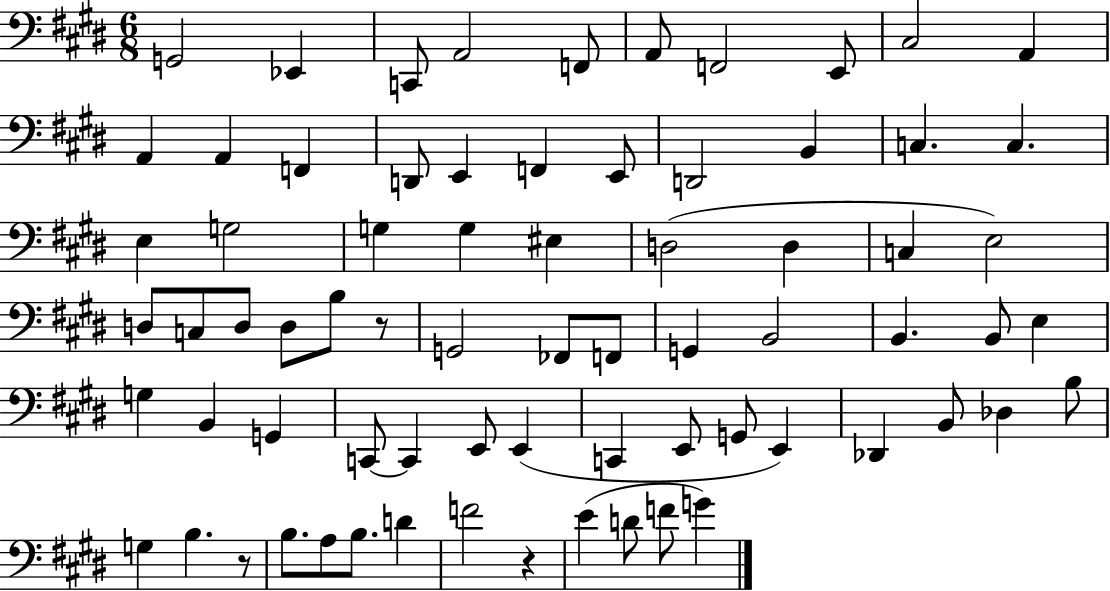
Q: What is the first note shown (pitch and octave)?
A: G2